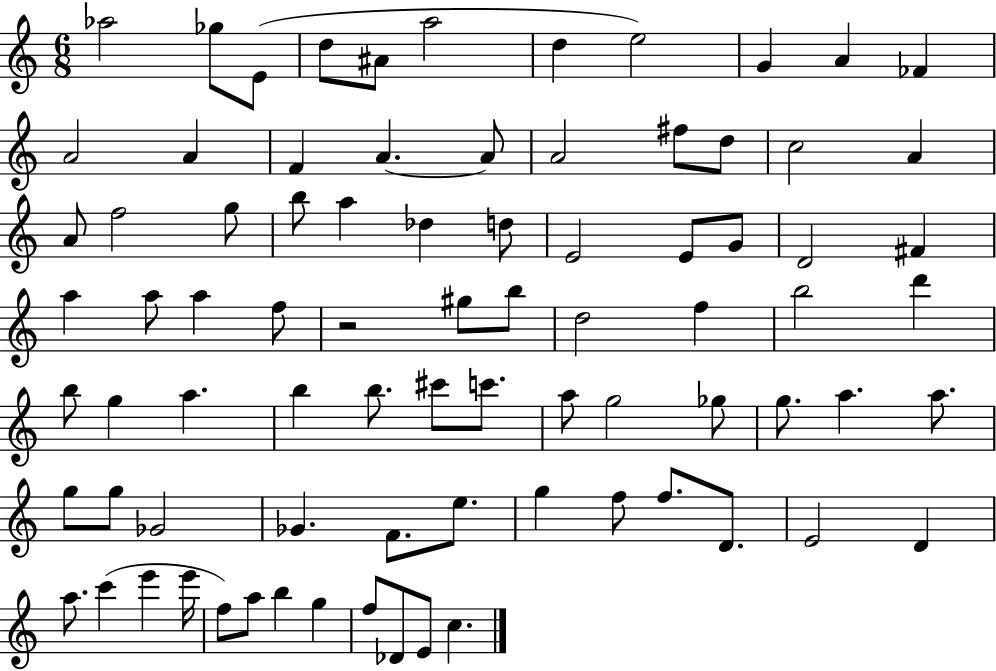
{
  \clef treble
  \numericTimeSignature
  \time 6/8
  \key c \major
  aes''2 ges''8 e'8( | d''8 ais'8 a''2 | d''4 e''2) | g'4 a'4 fes'4 | \break a'2 a'4 | f'4 a'4.~ a'8 | a'2 fis''8 d''8 | c''2 a'4 | \break a'8 f''2 g''8 | b''8 a''4 des''4 d''8 | e'2 e'8 g'8 | d'2 fis'4 | \break a''4 a''8 a''4 f''8 | r2 gis''8 b''8 | d''2 f''4 | b''2 d'''4 | \break b''8 g''4 a''4. | b''4 b''8. cis'''8 c'''8. | a''8 g''2 ges''8 | g''8. a''4. a''8. | \break g''8 g''8 ges'2 | ges'4. f'8. e''8. | g''4 f''8 f''8. d'8. | e'2 d'4 | \break a''8. c'''4( e'''4 e'''16 | f''8) a''8 b''4 g''4 | f''8 des'8 e'8 c''4. | \bar "|."
}